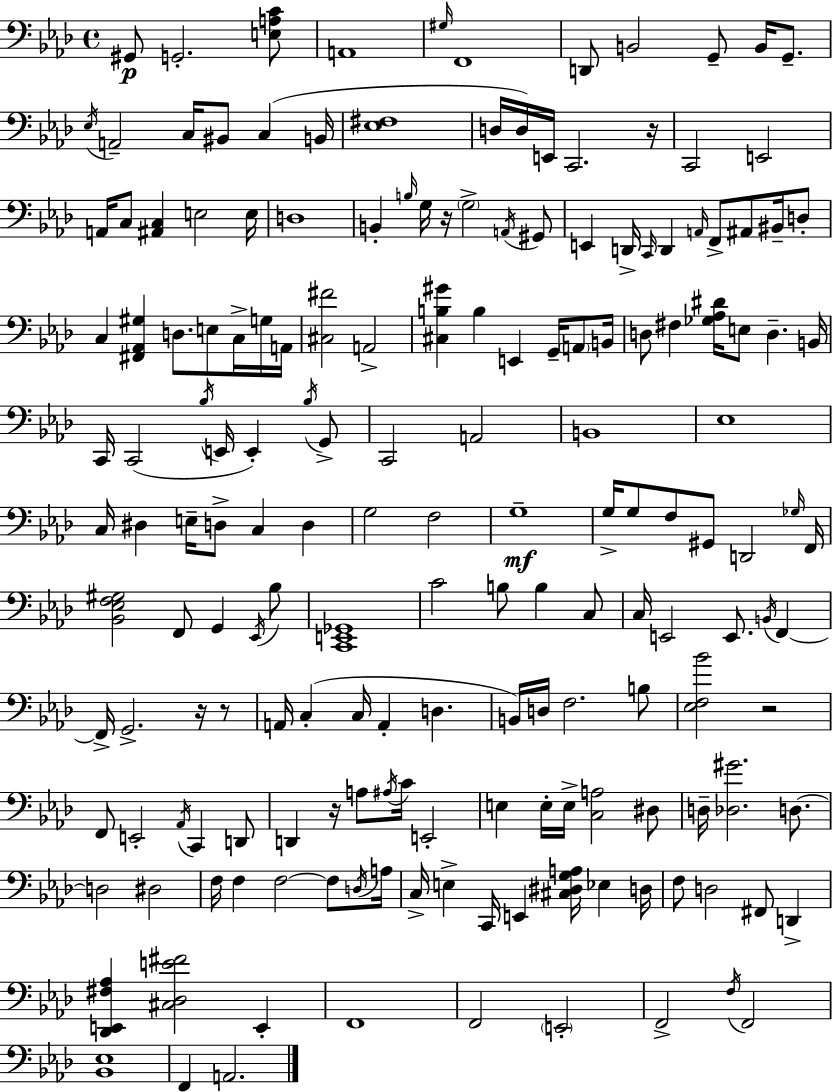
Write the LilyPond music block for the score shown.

{
  \clef bass
  \time 4/4
  \defaultTimeSignature
  \key f \minor
  gis,8\p g,2.-. <e a c'>8 | a,1 | \grace { gis16 } f,1 | d,8 b,2 g,8-- b,16 g,8.-- | \break \acciaccatura { ees16 } a,2-- c16 bis,8 c4( b,16 | <ees fis>1 | d16 d16) e,16 c,2. r16 | c,2 e,2 | \break a,16 c8 <ais, c>4 e2 e16 | d1 | b,4-. \grace { b16 } g16 r16 \parenthesize g2-> \acciaccatura { a,16 } gis,8 | e,4 d,16-> \grace { c,16 } d,4 \grace { a,16 } f,8-> ais,8 bis,16-- d8-. | \break c4 <fis, aes, gis>4 d8. e8 c16-> g16 a,16 | <cis fis'>2 a,2-> | <cis b gis'>4 b4 e,4 g,16-- \parenthesize a,8 b,16 | d8 fis4 <ges aes dis'>16 e8 d4.-- b,16 | \break c,16 c,2( \acciaccatura { bes16 } e,16 e,4-.) \acciaccatura { bes16 } g,8-> | c,2 a,2 | b,1 | ees1 | \break c16 dis4 e16-- d8-> c4 d4 | g2 f2 | g1--\mf | g16-> g8 f8 gis,8 d,2 \grace { ges16 } f,16 | \break <bes, ees f gis>2 f,8 g,4 \acciaccatura { ees,16 } bes8 | <c, e, ges,>1 | c'2 b8 b4 c8 | c16 e,2 e,8. \acciaccatura { b,16 } f,4~ | \break f,16-> g,2.-> r16 r8 | a,16 c4-.( c16 a,4-. d4. | b,16) d16 f2. b8 | <ees f bes'>2 r2 | \break f,8 e,2-. \acciaccatura { aes,16 } c,4 d,8 | d,4 r16 a8 \acciaccatura { ais16 } c'16 e,2-. | e4 e16-. e16-> <c a>2 dis8 | d16-- <des gis'>2. d8.~ | \break d2 dis2 | f16 f4 f2~ f8 \acciaccatura { d16 } a16 | c16-> e4-> c,16 e,4 <cis dis g a>16 ees4 d16 | f8 d2 fis,8 d,4-> | \break <des, e, fis aes>4 <cis des e' fis'>2 e,4-. | f,1 | f,2 \parenthesize e,2-. | f,2-> \acciaccatura { f16 } f,2 | \break <bes, ees>1 | f,4 a,2. | \bar "|."
}